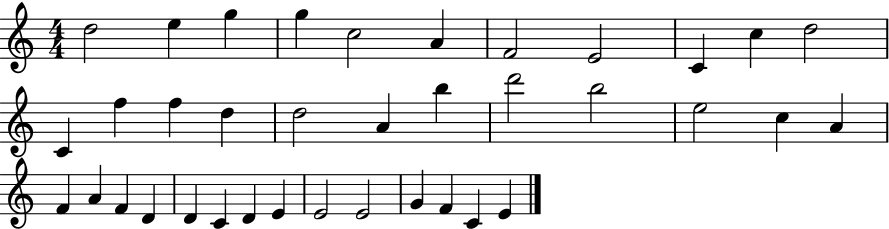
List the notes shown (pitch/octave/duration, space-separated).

D5/h E5/q G5/q G5/q C5/h A4/q F4/h E4/h C4/q C5/q D5/h C4/q F5/q F5/q D5/q D5/h A4/q B5/q D6/h B5/h E5/h C5/q A4/q F4/q A4/q F4/q D4/q D4/q C4/q D4/q E4/q E4/h E4/h G4/q F4/q C4/q E4/q